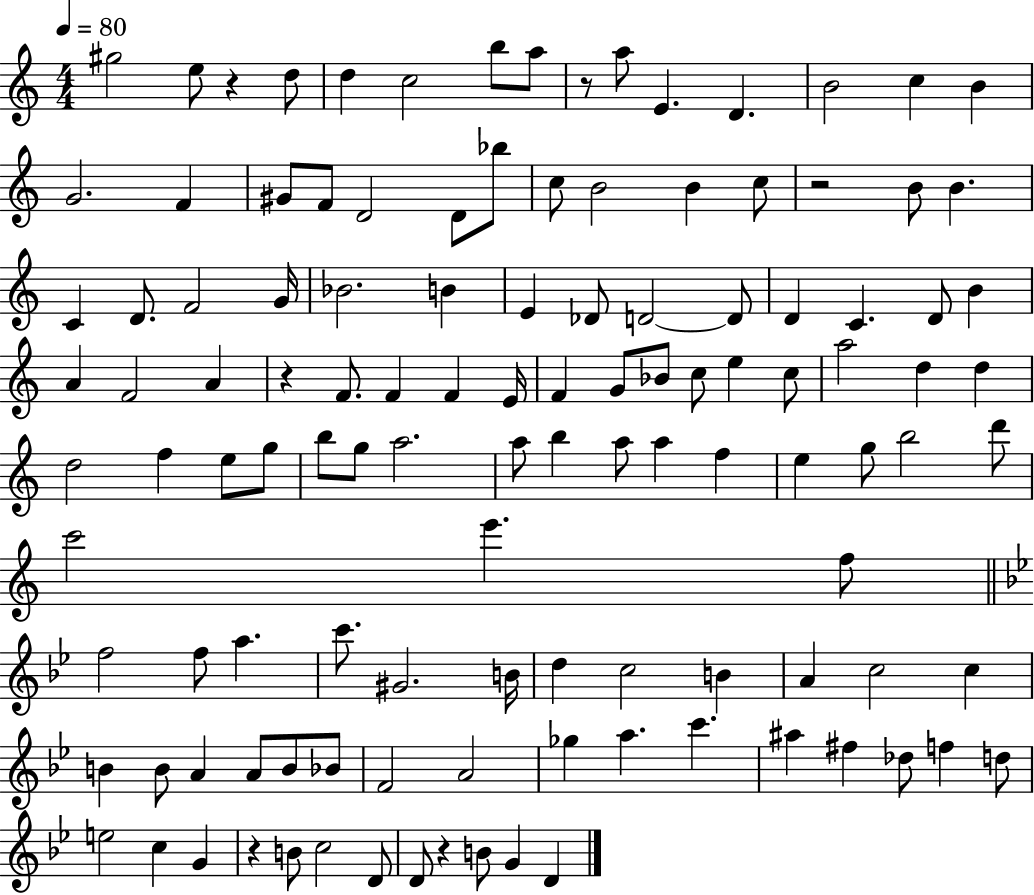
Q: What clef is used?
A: treble